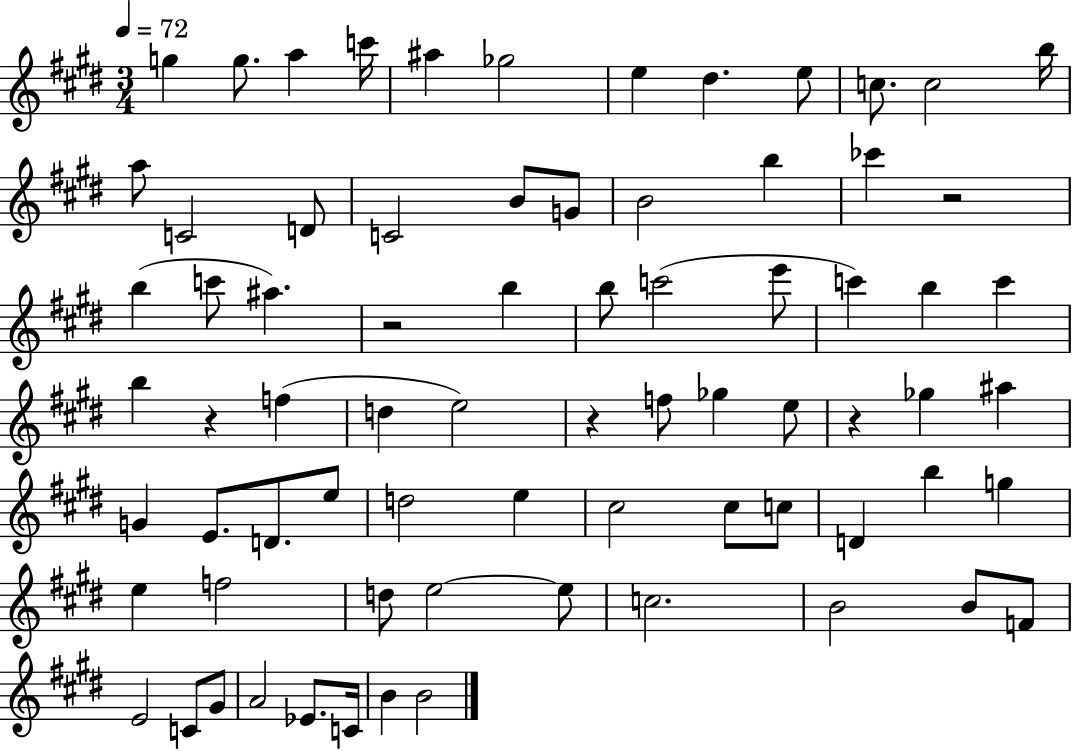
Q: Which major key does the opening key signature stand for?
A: E major